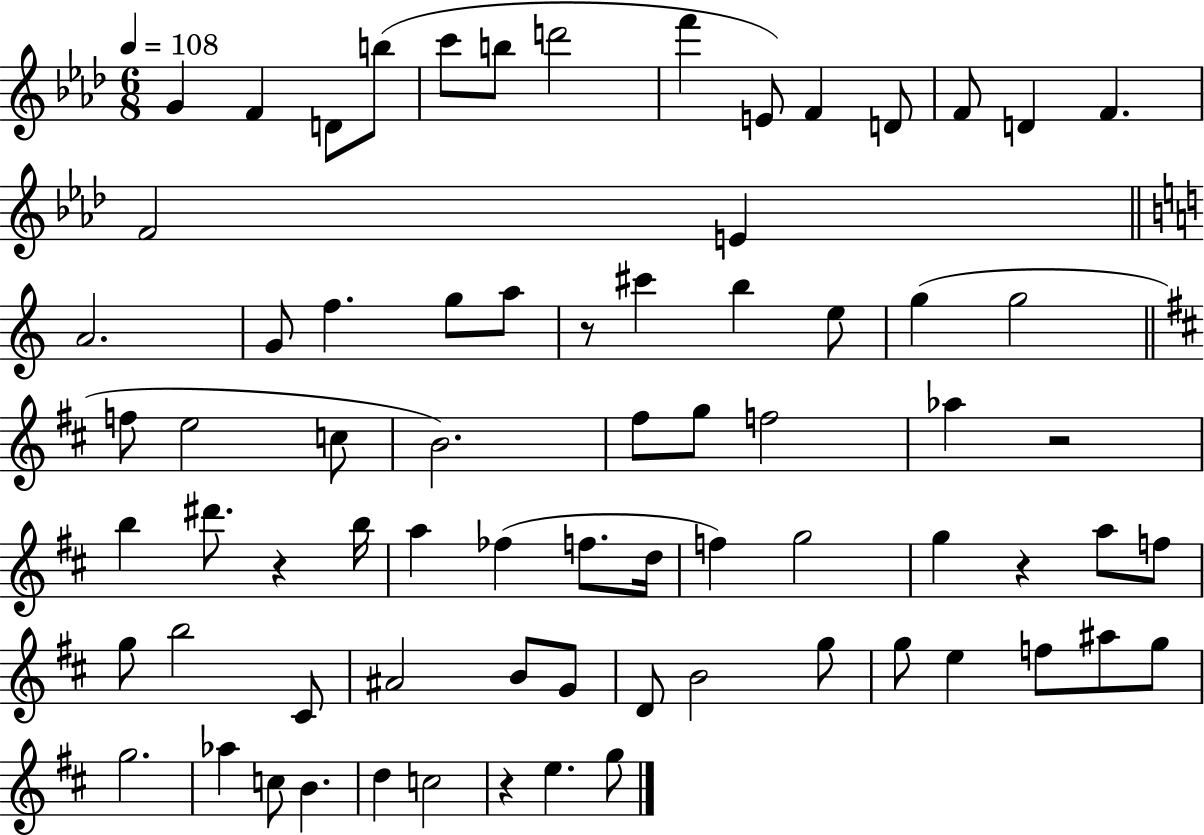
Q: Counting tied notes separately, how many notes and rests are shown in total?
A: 73